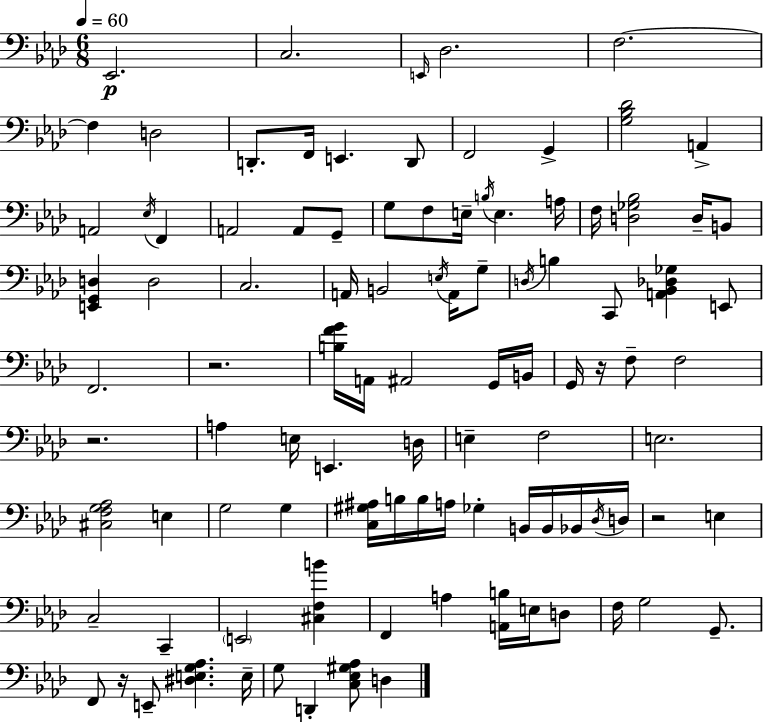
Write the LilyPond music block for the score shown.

{
  \clef bass
  \numericTimeSignature
  \time 6/8
  \key f \minor
  \tempo 4 = 60
  ees,2.\p | c2. | \grace { e,16 } des2. | f2.~ | \break f4 d2 | d,8.-. f,16 e,4. d,8 | f,2 g,4-> | <g bes des'>2 a,4-> | \break a,2 \acciaccatura { ees16 } f,4 | a,2 a,8 g,8-- | g8 f8 e16-- \acciaccatura { b16 } e4. a16 | f16 <d ges bes>2 d16-- b,8 | \break <e, g, d>4 d2 | c2. | a,16 b,2 \acciaccatura { e16 } a,16 g8-- | \acciaccatura { d16 } b4 c,8 <a, bes, des ges>4 e,8 | \break f,2. | r2. | <b f' g'>16 a,16 ais,2 g,16 b,16 | g,16 r16 f8-- f2 | \break r2. | a4 e16 e,4. d16 | e4-- f2 | e2. | \break <cis f g aes>2 e4 | g2 g4 | <c gis ais>16 b16 b16 a16 ges4-. b,16 b,16 bes,16 \acciaccatura { des16 } d16 | r2 e4 | \break c2-- c,4-- | \parenthesize e,2 <cis f b'>4 | f,4 a4 <a, b>16 e16 d8 | f16 g2 g,8.-- | \break f,8 r16 e,8-- <dis e g aes>4. e16-- | g8 d,4-. <c ees gis aes>8 d4 | \bar "|."
}